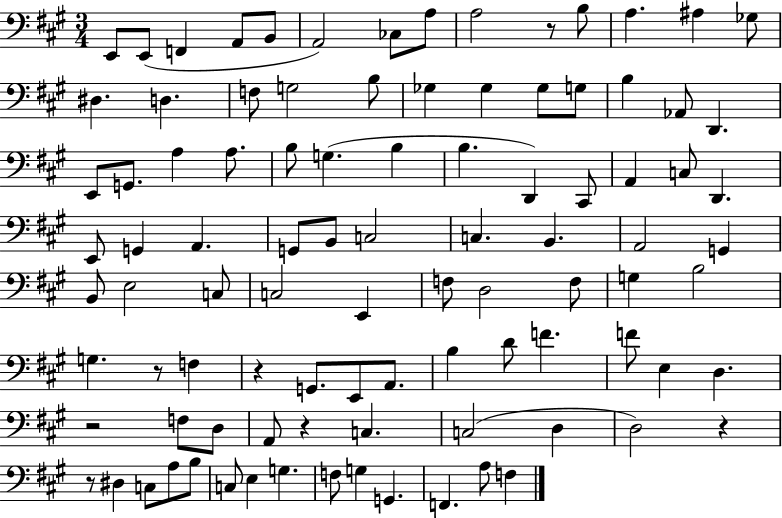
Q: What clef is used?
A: bass